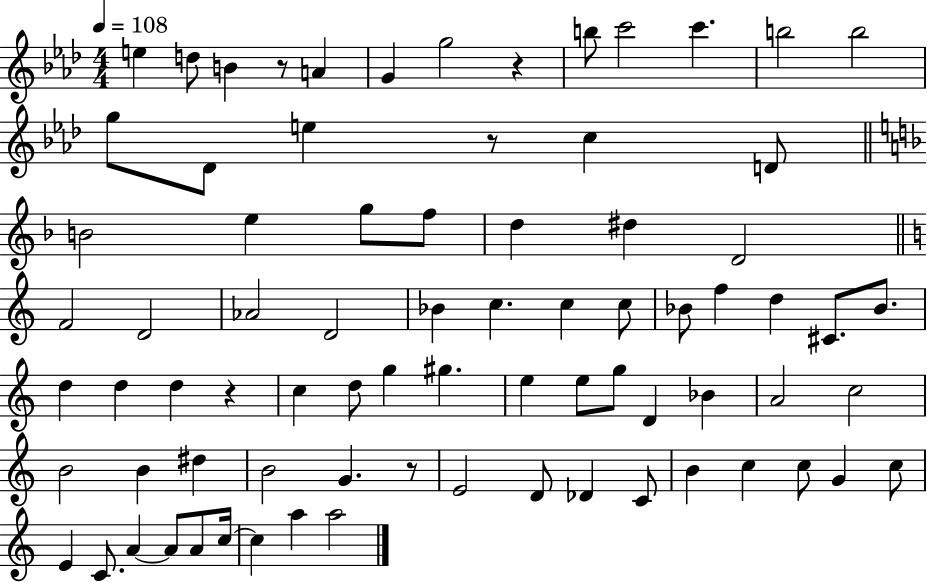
E5/q D5/e B4/q R/e A4/q G4/q G5/h R/q B5/e C6/h C6/q. B5/h B5/h G5/e Db4/e E5/q R/e C5/q D4/e B4/h E5/q G5/e F5/e D5/q D#5/q D4/h F4/h D4/h Ab4/h D4/h Bb4/q C5/q. C5/q C5/e Bb4/e F5/q D5/q C#4/e. Bb4/e. D5/q D5/q D5/q R/q C5/q D5/e G5/q G#5/q. E5/q E5/e G5/e D4/q Bb4/q A4/h C5/h B4/h B4/q D#5/q B4/h G4/q. R/e E4/h D4/e Db4/q C4/e B4/q C5/q C5/e G4/q C5/e E4/q C4/e. A4/q A4/e A4/e C5/s C5/q A5/q A5/h